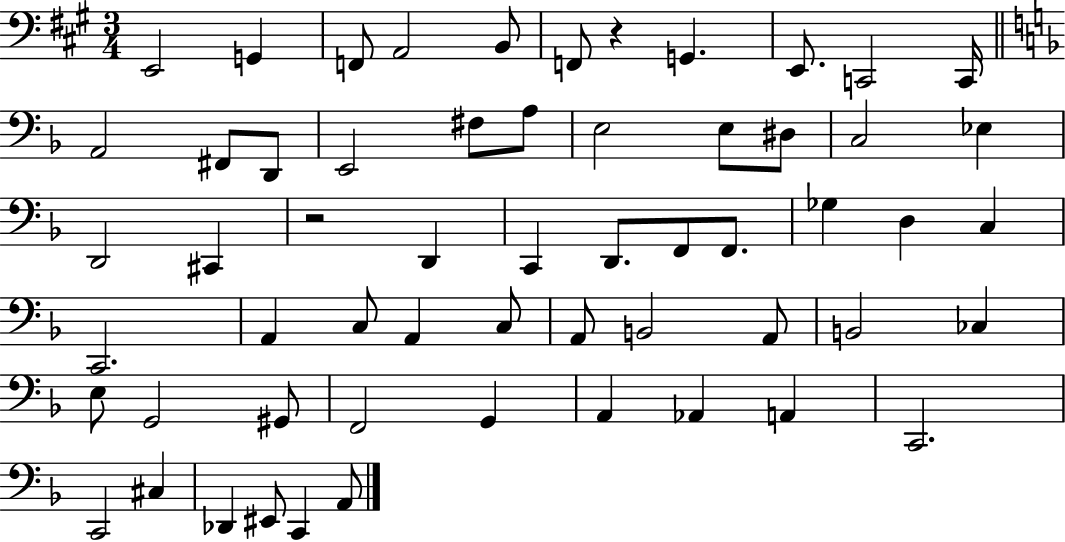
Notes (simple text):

E2/h G2/q F2/e A2/h B2/e F2/e R/q G2/q. E2/e. C2/h C2/s A2/h F#2/e D2/e E2/h F#3/e A3/e E3/h E3/e D#3/e C3/h Eb3/q D2/h C#2/q R/h D2/q C2/q D2/e. F2/e F2/e. Gb3/q D3/q C3/q C2/h. A2/q C3/e A2/q C3/e A2/e B2/h A2/e B2/h Cb3/q E3/e G2/h G#2/e F2/h G2/q A2/q Ab2/q A2/q C2/h. C2/h C#3/q Db2/q E#2/e C2/q A2/e